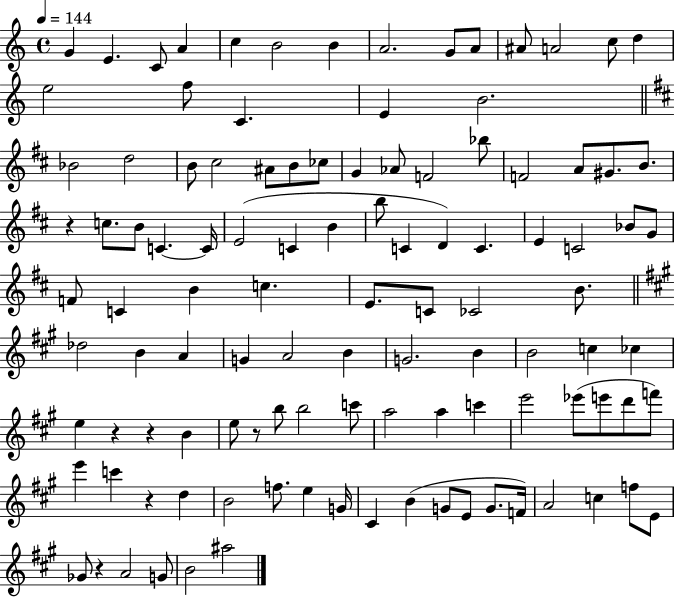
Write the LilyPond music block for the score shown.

{
  \clef treble
  \time 4/4
  \defaultTimeSignature
  \key c \major
  \tempo 4 = 144
  g'4 e'4. c'8 a'4 | c''4 b'2 b'4 | a'2. g'8 a'8 | ais'8 a'2 c''8 d''4 | \break e''2 f''8 c'4. | e'4 b'2. | \bar "||" \break \key d \major bes'2 d''2 | b'8 cis''2 ais'8 b'8 ces''8 | g'4 aes'8 f'2 bes''8 | f'2 a'8 gis'8. b'8. | \break r4 c''8. b'8 c'4.~ c'16 | e'2( c'4 b'4 | b''8 c'4 d'4) c'4. | e'4 c'2 bes'8 g'8 | \break f'8 c'4 b'4 c''4. | e'8. c'8 ces'2 b'8. | \bar "||" \break \key a \major des''2 b'4 a'4 | g'4 a'2 b'4 | g'2. b'4 | b'2 c''4 ces''4 | \break e''4 r4 r4 b'4 | e''8 r8 b''8 b''2 c'''8 | a''2 a''4 c'''4 | e'''2 ees'''8( e'''8 d'''8 f'''8) | \break e'''4 c'''4 r4 d''4 | b'2 f''8. e''4 g'16 | cis'4 b'4( g'8 e'8 g'8. f'16) | a'2 c''4 f''8 e'8 | \break ges'8 r4 a'2 g'8 | b'2 ais''2 | \bar "|."
}